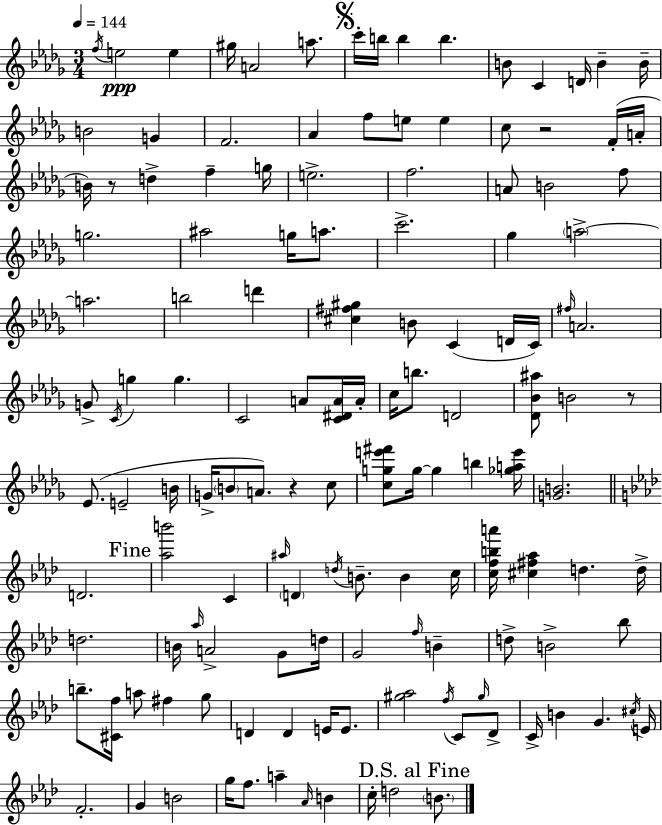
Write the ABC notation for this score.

X:1
T:
M:3/4
L:1/8
Q:1/4=144
K:Bbm
{/f/2} !ppp!=e4 =e2 | ^g/2 =A4 =a3/2 !segno!| .c'/2 =b/2 =b2 =b3 | =B C2 =D/2 !tenuto!=B2 !tenuto!=B/2 |
=B4 =G2 | F6 | A2 f =e =e2 | c z4 (.F/2 .=A/2 |
=B/2) z !accent!=d2 !tenuto!f2 =g/2 | !accent!=e6 | f6 | =A =B4 f |
=g6 | ^a4 =g/2 =a3/2 | !accent!c'6 | g2 !accent!=a4- |
=a6 | =b4 =d'2 | [^c^f^g]2 =B (=C2 =D/2 =C/2) | {^f/2} =A6 |
!accent!=G {/C/2} =g2 =g3 | C4 =A [C^D=A]/2 .=A/2 | c/2 =b3/2 =D4 | [DB^a] =B4 z |
(E3/2 !tenuto!=E4 =B/2 | !accent!=G/2 =B =A3/2) z2 c | [c=g=e'^f'] =g/2- =g2 =b2 [_g=a=e']/2 | [=G=B]6 ||
K:Ab
=D6 "^Fine"| [a=b']4 C2 | {^a/2} =D2 {/=d/2} !tenuto!=B3/2 =B2 c/2 | [cf=b=a']/2 [^c^f_a]2 =d3 !accent!=d/2 |
=d6 | =B/2 {a/2} !accent!=A4 G =d/2 | G4 {f/2} !tenuto!=B2 | !accent!=d !accent!=B4 _b |
!tenuto!=b3/2 [^Cf]/2 =a ^f2 g | =D2 =D2 =E/2 =E3/2 | [^ga]4 {/f/2} C {^g/2} !accent!D | !accent!C/2 =B2 G3 {/^c/2} =E/2 |
.F6 | G2 =B4 | g/2 f3/2 !tenuto!=a2 {_A/2} =B2 | .c/2 =d4 =B3/2 "^D.S. al Fine"|]